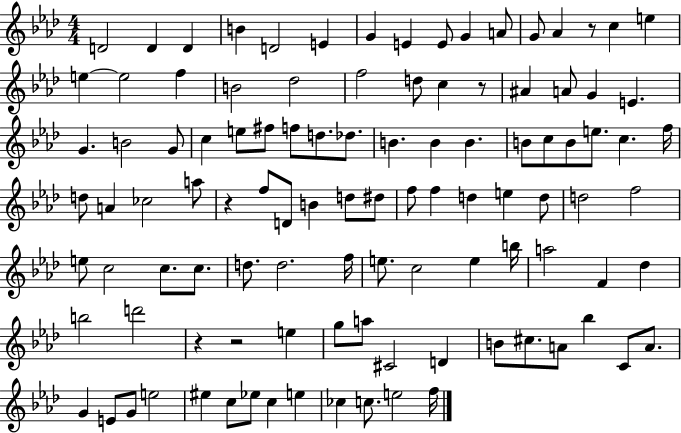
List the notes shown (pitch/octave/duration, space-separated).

D4/h D4/q D4/q B4/q D4/h E4/q G4/q E4/q E4/e G4/q A4/e G4/e Ab4/q R/e C5/q E5/q E5/q E5/h F5/q B4/h Db5/h F5/h D5/e C5/q R/e A#4/q A4/e G4/q E4/q. G4/q. B4/h G4/e C5/q E5/e F#5/e F5/e D5/e. Db5/e. B4/q. B4/q B4/q. B4/e C5/e B4/e E5/e. C5/q. F5/s D5/e A4/q Cb5/h A5/e R/q F5/e D4/e B4/q D5/e D#5/e F5/e F5/q D5/q E5/q D5/e D5/h F5/h E5/e C5/h C5/e. C5/e. D5/e. D5/h. F5/s E5/e. C5/h E5/q B5/s A5/h F4/q Db5/q B5/h D6/h R/q R/h E5/q G5/e A5/e C#4/h D4/q B4/e C#5/e. A4/e Bb5/q C4/e A4/e. G4/q E4/e G4/e E5/h E#5/q C5/e Eb5/e C5/q E5/q Cb5/q C5/e. E5/h F5/s